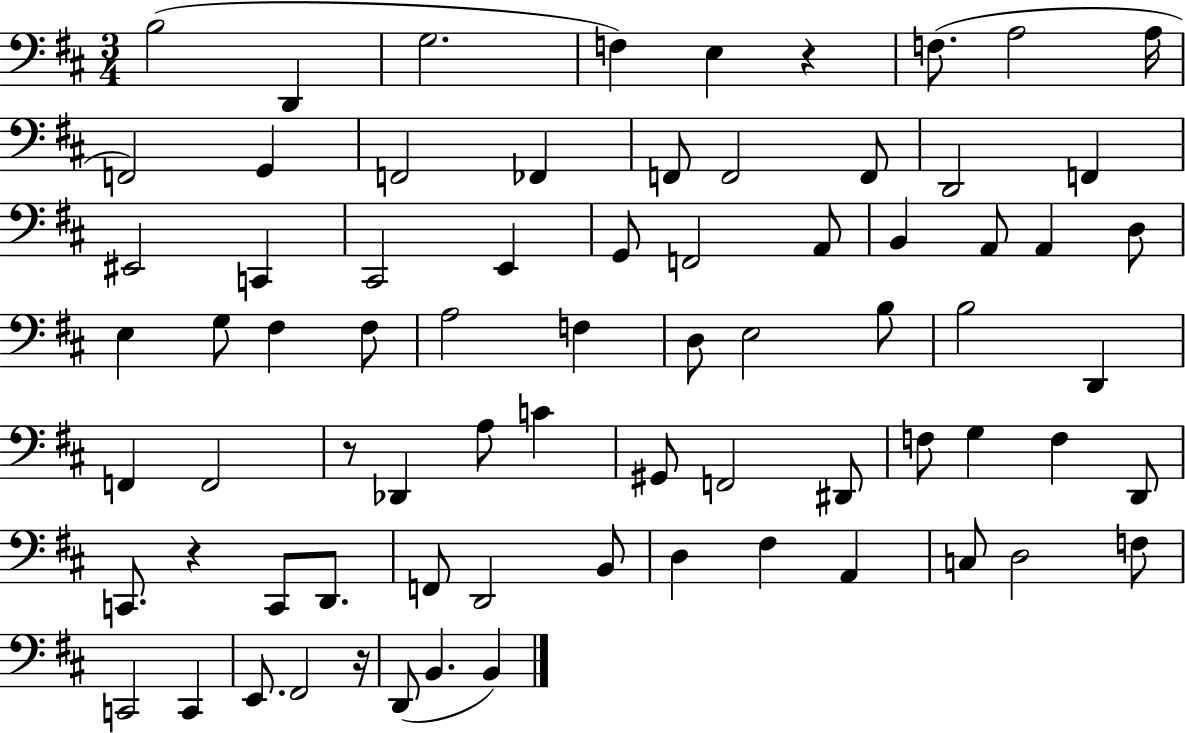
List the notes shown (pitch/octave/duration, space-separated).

B3/h D2/q G3/h. F3/q E3/q R/q F3/e. A3/h A3/s F2/h G2/q F2/h Fb2/q F2/e F2/h F2/e D2/h F2/q E#2/h C2/q C#2/h E2/q G2/e F2/h A2/e B2/q A2/e A2/q D3/e E3/q G3/e F#3/q F#3/e A3/h F3/q D3/e E3/h B3/e B3/h D2/q F2/q F2/h R/e Db2/q A3/e C4/q G#2/e F2/h D#2/e F3/e G3/q F3/q D2/e C2/e. R/q C2/e D2/e. F2/e D2/h B2/e D3/q F#3/q A2/q C3/e D3/h F3/e C2/h C2/q E2/e. F#2/h R/s D2/e B2/q. B2/q